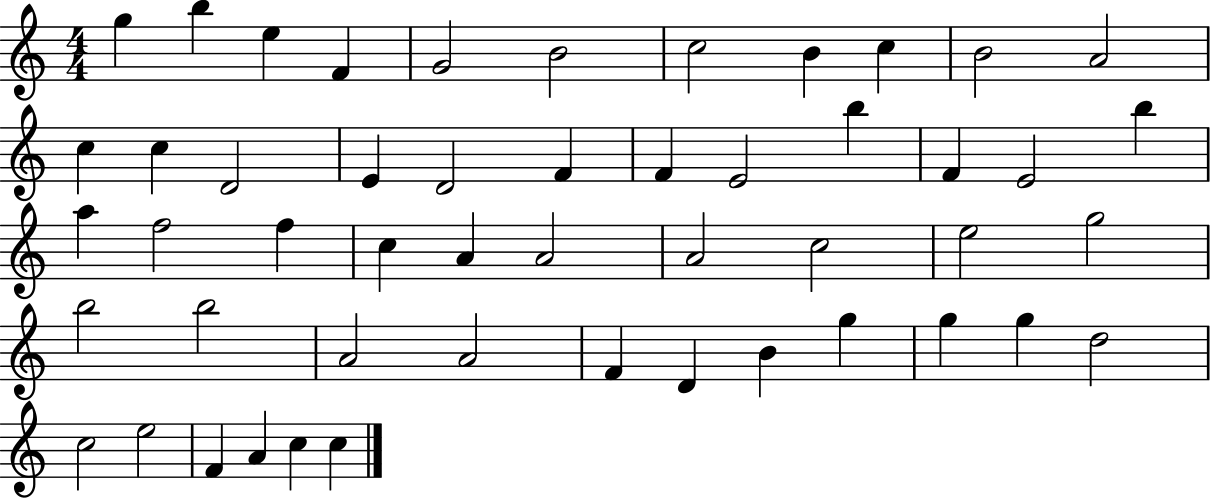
X:1
T:
M:4/4
L:1/8
K:C
g2 b2 e2 F2 | G4 B4 | c4 B2 c2 | B4 A4 |
c2 c2 D4 | E2 D4 F2 | F2 E4 b2 | F2 E4 b2 |
a2 f4 f2 | c2 A2 A4 | A4 c4 | e4 g4 |
b4 b4 | A4 A4 | F2 D2 B2 g2 | g2 g2 d4 |
c4 e4 | F2 A2 c2 c2 |]